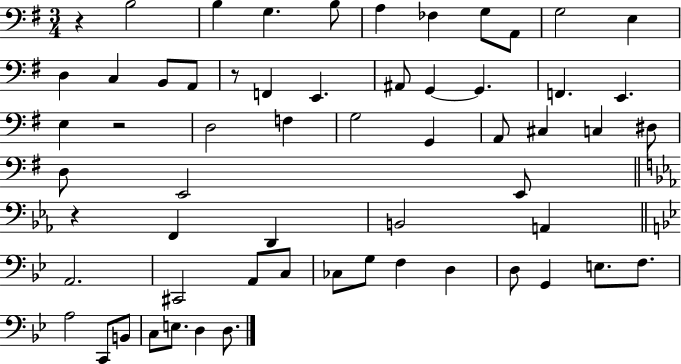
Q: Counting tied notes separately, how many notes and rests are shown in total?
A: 60